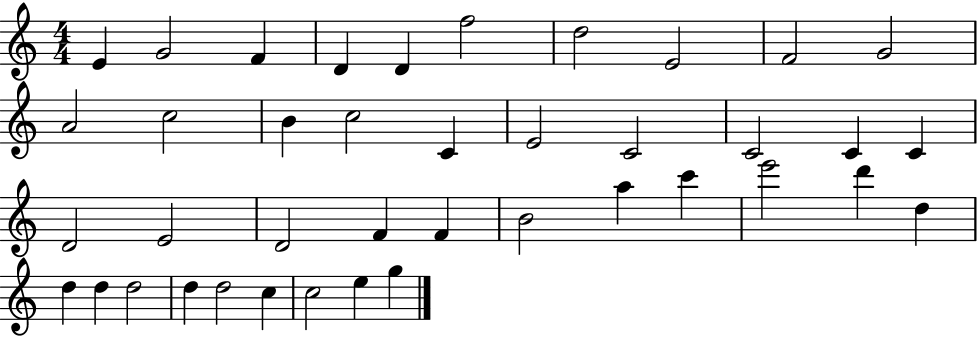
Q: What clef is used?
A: treble